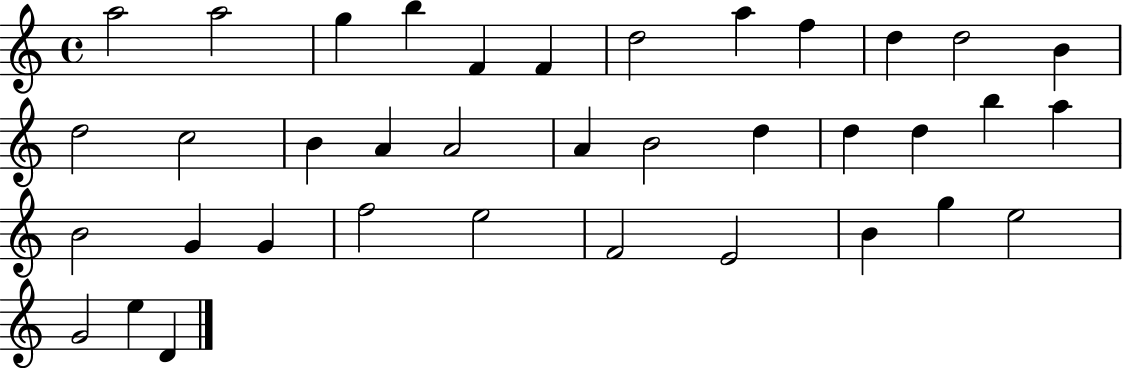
X:1
T:
M:C
L:1/8
K:C
a4 a4 | g2 b2 F2 F2 | d4 a2 f2 | d2 d4 B2 |
d4 c4 | B2 A2 A4 | A2 B4 d2 | d2 d2 b2 a2 |
B4 G2 G2 | f4 e4 | F4 E4 | B2 g2 e4 |
G4 e2 D2 |]